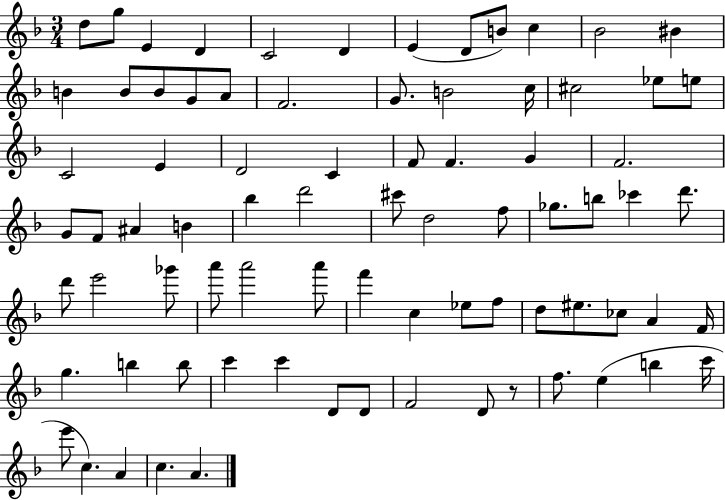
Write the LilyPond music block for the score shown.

{
  \clef treble
  \numericTimeSignature
  \time 3/4
  \key f \major
  d''8 g''8 e'4 d'4 | c'2 d'4 | e'4( d'8 b'8) c''4 | bes'2 bis'4 | \break b'4 b'8 b'8 g'8 a'8 | f'2. | g'8. b'2 c''16 | cis''2 ees''8 e''8 | \break c'2 e'4 | d'2 c'4 | f'8 f'4. g'4 | f'2. | \break g'8 f'8 ais'4 b'4 | bes''4 d'''2 | cis'''8 d''2 f''8 | ges''8. b''8 ces'''4 d'''8. | \break d'''8 e'''2 ges'''8 | a'''8 a'''2 a'''8 | f'''4 c''4 ees''8 f''8 | d''8 eis''8. ces''8 a'4 f'16 | \break g''4. b''4 b''8 | c'''4 c'''4 d'8 d'8 | f'2 d'8 r8 | f''8. e''4( b''4 c'''16 | \break e'''8 c''4.) a'4 | c''4. a'4. | \bar "|."
}